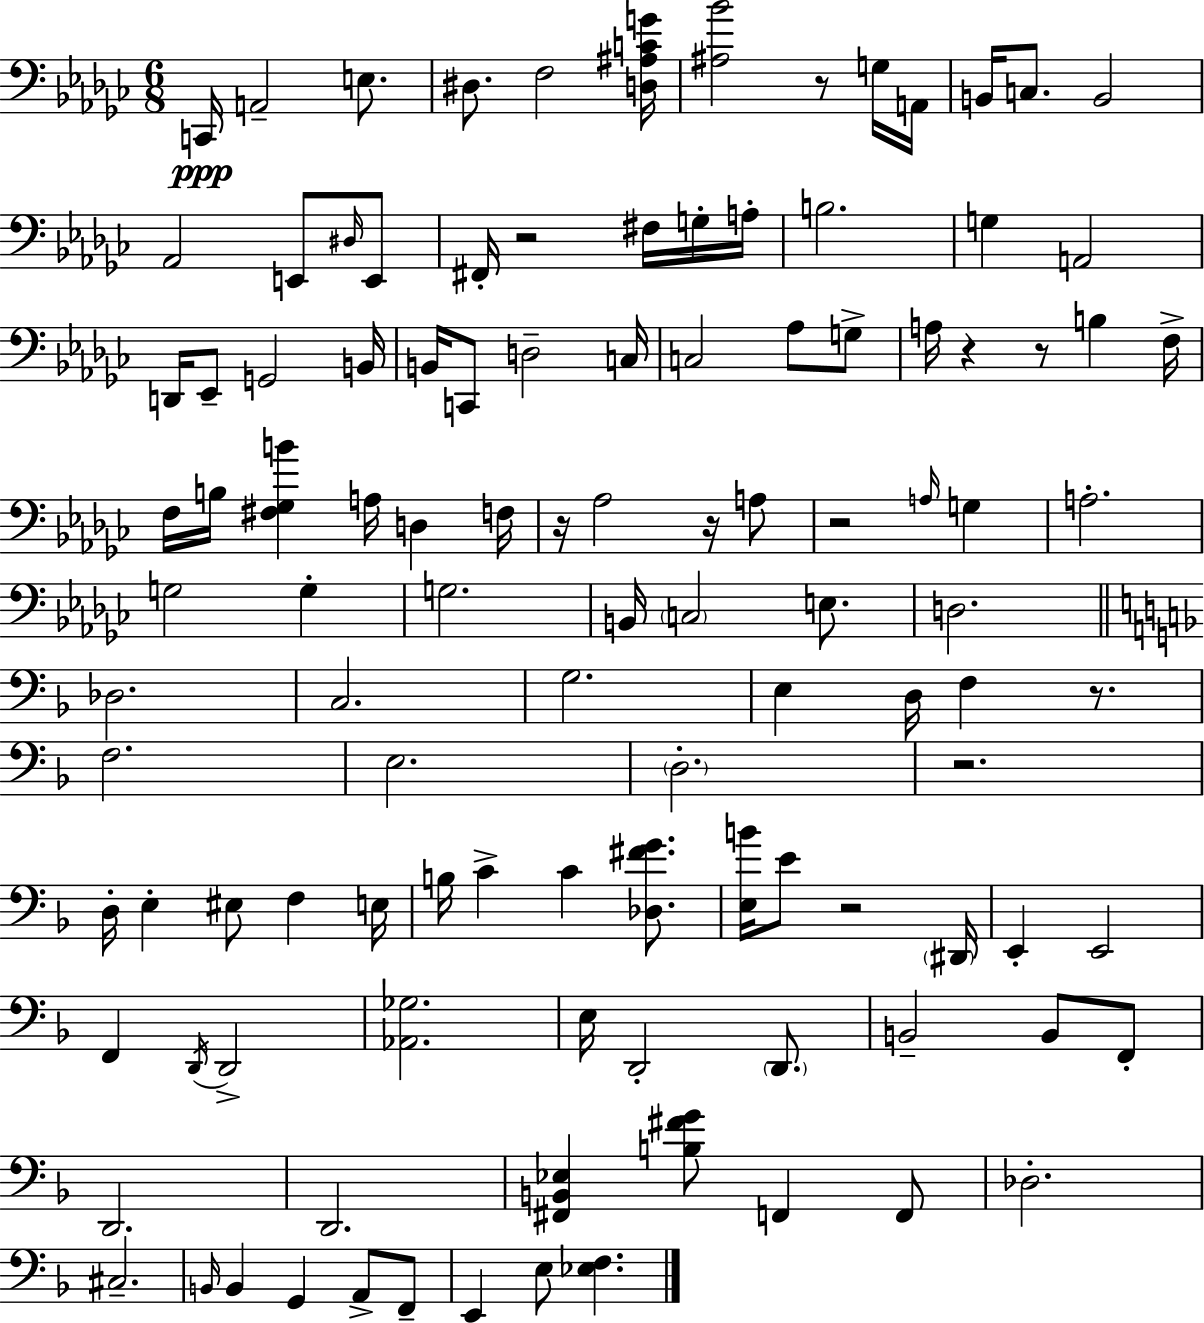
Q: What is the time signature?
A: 6/8